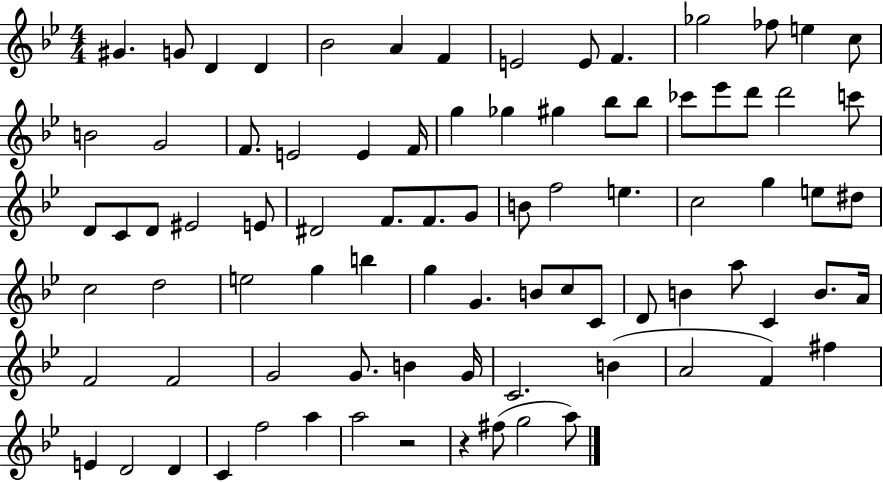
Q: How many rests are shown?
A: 2